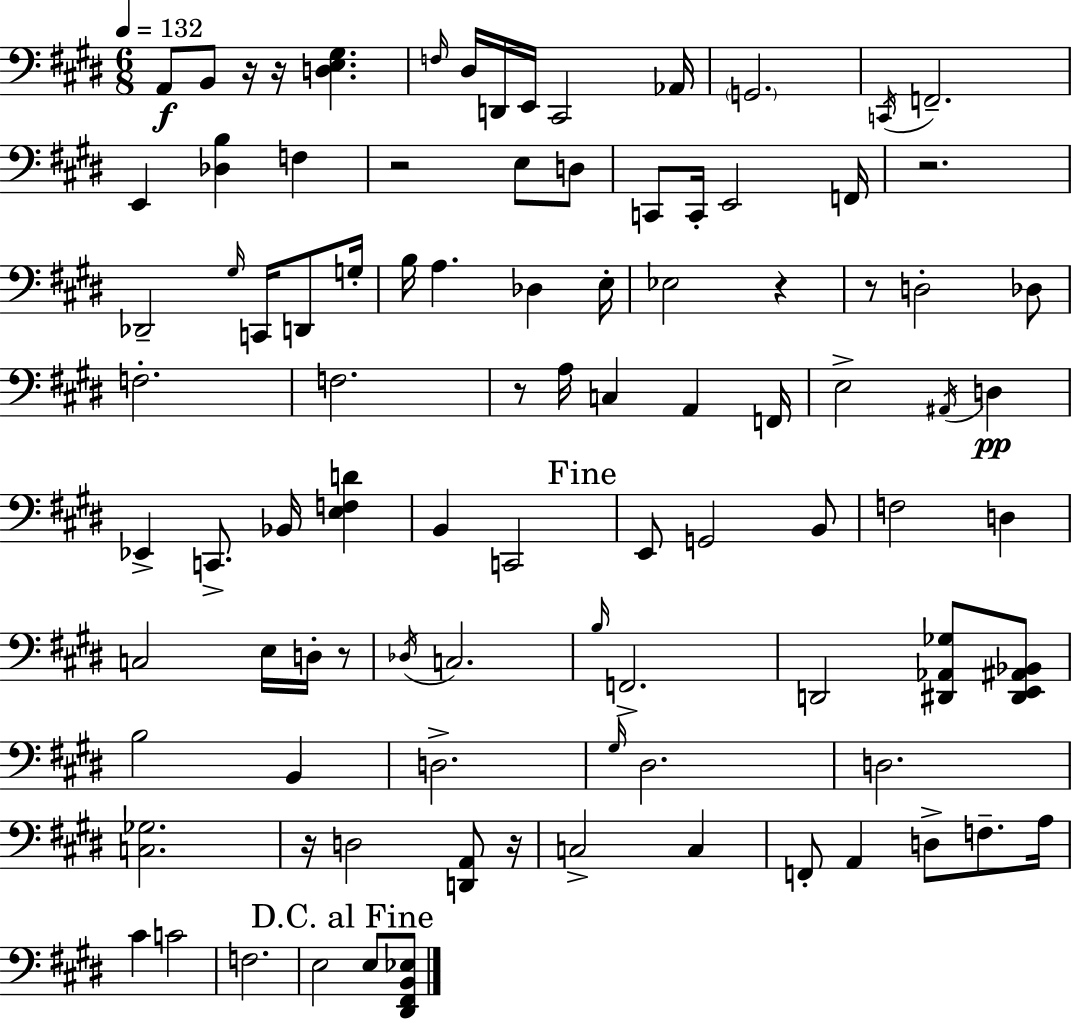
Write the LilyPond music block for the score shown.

{
  \clef bass
  \numericTimeSignature
  \time 6/8
  \key e \major
  \tempo 4 = 132
  a,8\f b,8 r16 r16 <d e gis>4. | \grace { f16 } dis16 d,16 e,16 cis,2 aes,16 | \parenthesize g,2. | \acciaccatura { c,16 } f,2.-- | \break e,4 <des b>4 f4 | r2 e8 d8 | c,8 c,16-. e,2 f,16 | r2. | \break des,2-- \grace { gis16 } c,16 d,8 g16-. | b16 a4. des4 e16-. | ees2 r4 | r8 d2-. des8 | \break f2.-. | f2. | r8 a16 c4 a,4 f,16 | e2-> \acciaccatura { ais,16 }\pp d4 | \break ees,4-> c,8.-> bes,16 <e f d'>4 | b,4 c,2 | \once \override Score.RehearsalMark.break-visibility = #begin-of-line-invisible \once \override Score.RehearsalMark.self-alignment-X = #RIGHT \mark "Fine" e,8 g,2 b,8 | f2 d4 | \break c2 e16 d16-. r8 | \acciaccatura { des16 } c2. | \grace { b16 } f,2.-> | d,2 <dis, aes, ges>8 <dis, e, ais, bes,>8 | \break b2 b,4 | d2.-> | \grace { gis16 } dis2. | d2. | \break <c ges>2. | r16 d2 <d, a,>8 r16 | c2-> c4 | f,8-. a,4 d8-> f8.-- a16 | \break cis'4 c'2 | f2. | e2 e8 <dis, fis, b, ees>8 | \once \override Score.RehearsalMark.break-visibility = #begin-of-line-invisible \once \override Score.RehearsalMark.self-alignment-X = #RIGHT \mark "D.C. al Fine" \bar "|."
}